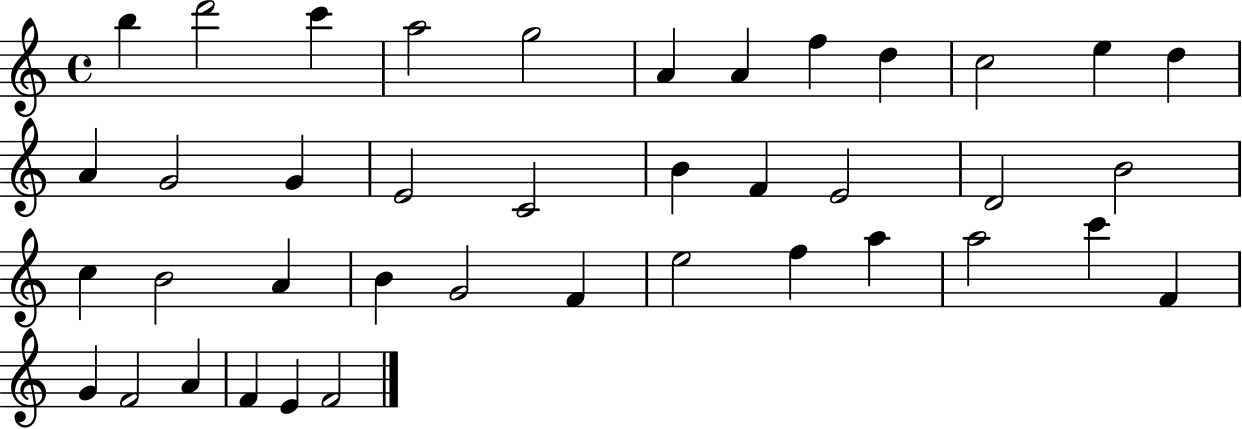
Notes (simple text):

B5/q D6/h C6/q A5/h G5/h A4/q A4/q F5/q D5/q C5/h E5/q D5/q A4/q G4/h G4/q E4/h C4/h B4/q F4/q E4/h D4/h B4/h C5/q B4/h A4/q B4/q G4/h F4/q E5/h F5/q A5/q A5/h C6/q F4/q G4/q F4/h A4/q F4/q E4/q F4/h